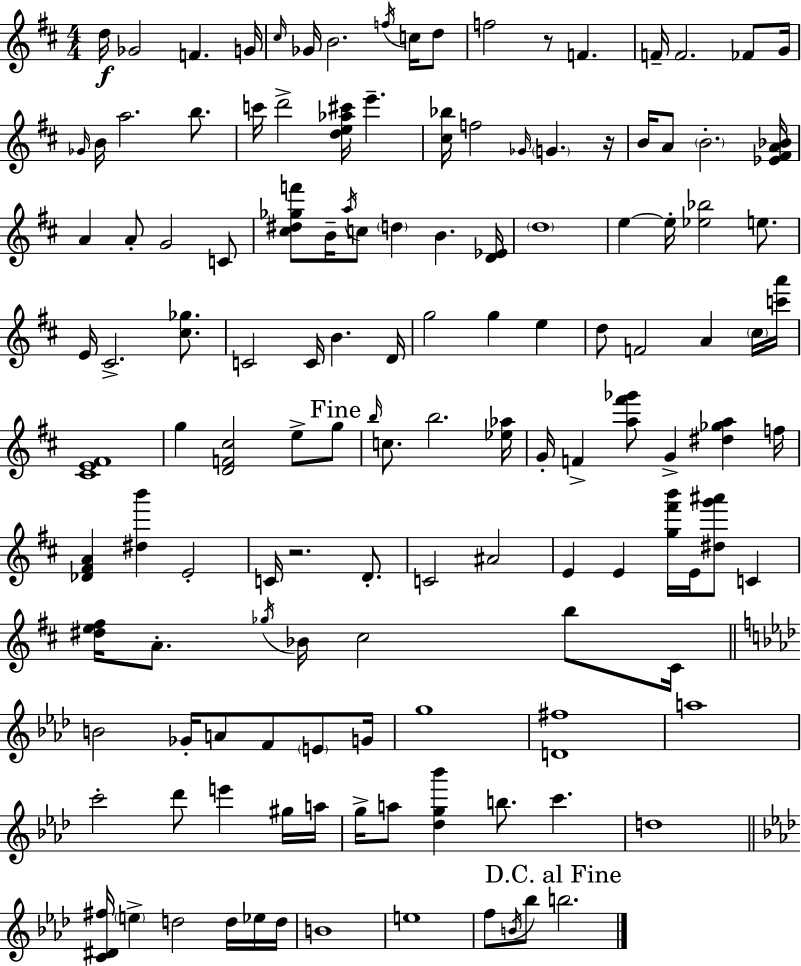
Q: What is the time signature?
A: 4/4